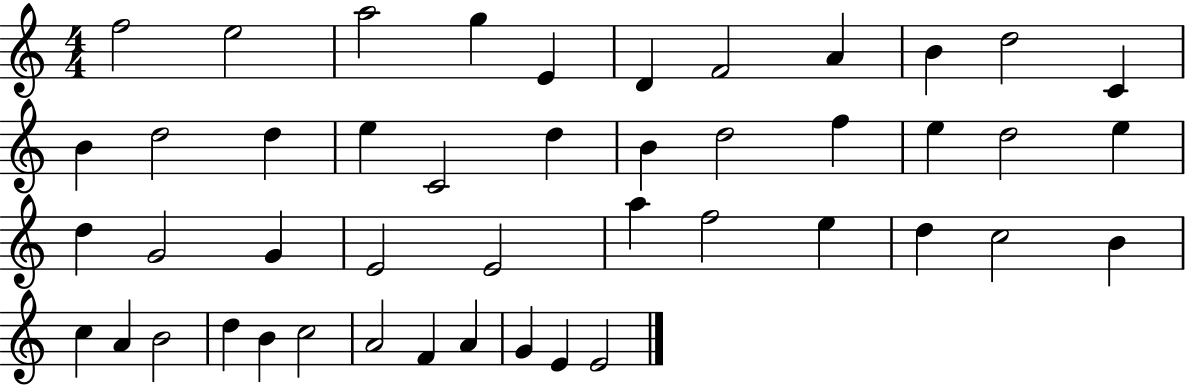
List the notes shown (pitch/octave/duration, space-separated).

F5/h E5/h A5/h G5/q E4/q D4/q F4/h A4/q B4/q D5/h C4/q B4/q D5/h D5/q E5/q C4/h D5/q B4/q D5/h F5/q E5/q D5/h E5/q D5/q G4/h G4/q E4/h E4/h A5/q F5/h E5/q D5/q C5/h B4/q C5/q A4/q B4/h D5/q B4/q C5/h A4/h F4/q A4/q G4/q E4/q E4/h